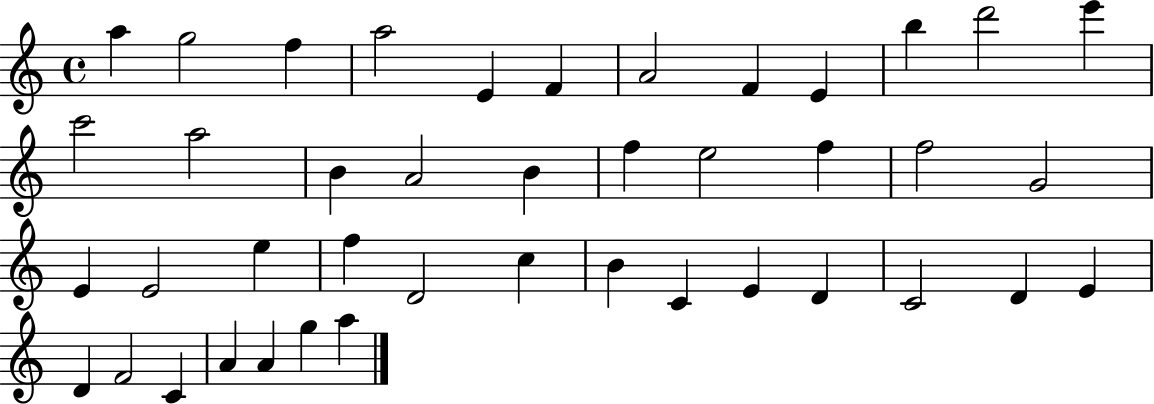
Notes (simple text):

A5/q G5/h F5/q A5/h E4/q F4/q A4/h F4/q E4/q B5/q D6/h E6/q C6/h A5/h B4/q A4/h B4/q F5/q E5/h F5/q F5/h G4/h E4/q E4/h E5/q F5/q D4/h C5/q B4/q C4/q E4/q D4/q C4/h D4/q E4/q D4/q F4/h C4/q A4/q A4/q G5/q A5/q